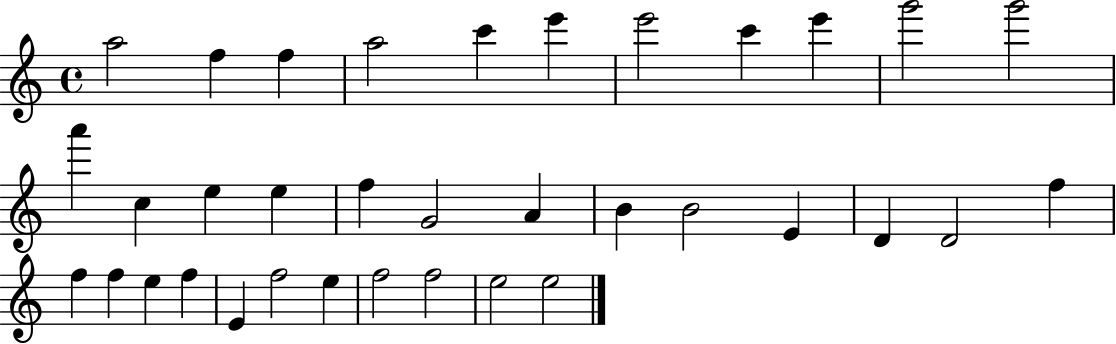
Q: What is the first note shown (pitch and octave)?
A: A5